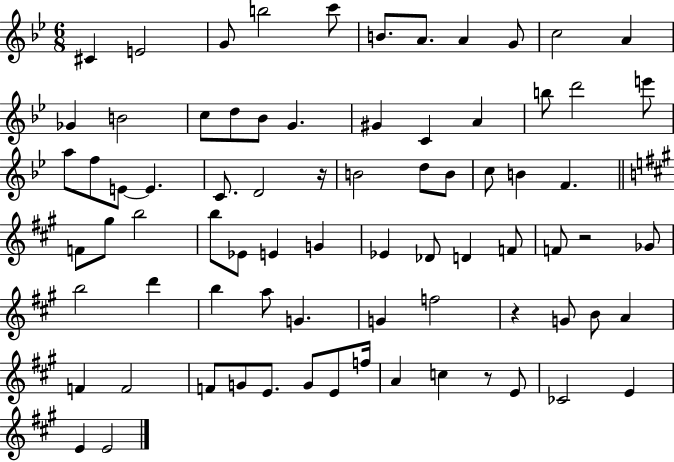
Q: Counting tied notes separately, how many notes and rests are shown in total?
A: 77